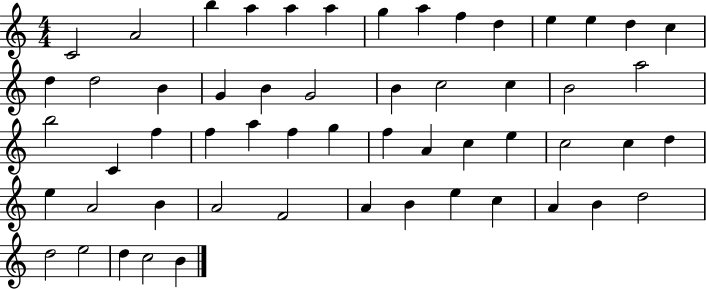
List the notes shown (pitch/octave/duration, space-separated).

C4/h A4/h B5/q A5/q A5/q A5/q G5/q A5/q F5/q D5/q E5/q E5/q D5/q C5/q D5/q D5/h B4/q G4/q B4/q G4/h B4/q C5/h C5/q B4/h A5/h B5/h C4/q F5/q F5/q A5/q F5/q G5/q F5/q A4/q C5/q E5/q C5/h C5/q D5/q E5/q A4/h B4/q A4/h F4/h A4/q B4/q E5/q C5/q A4/q B4/q D5/h D5/h E5/h D5/q C5/h B4/q